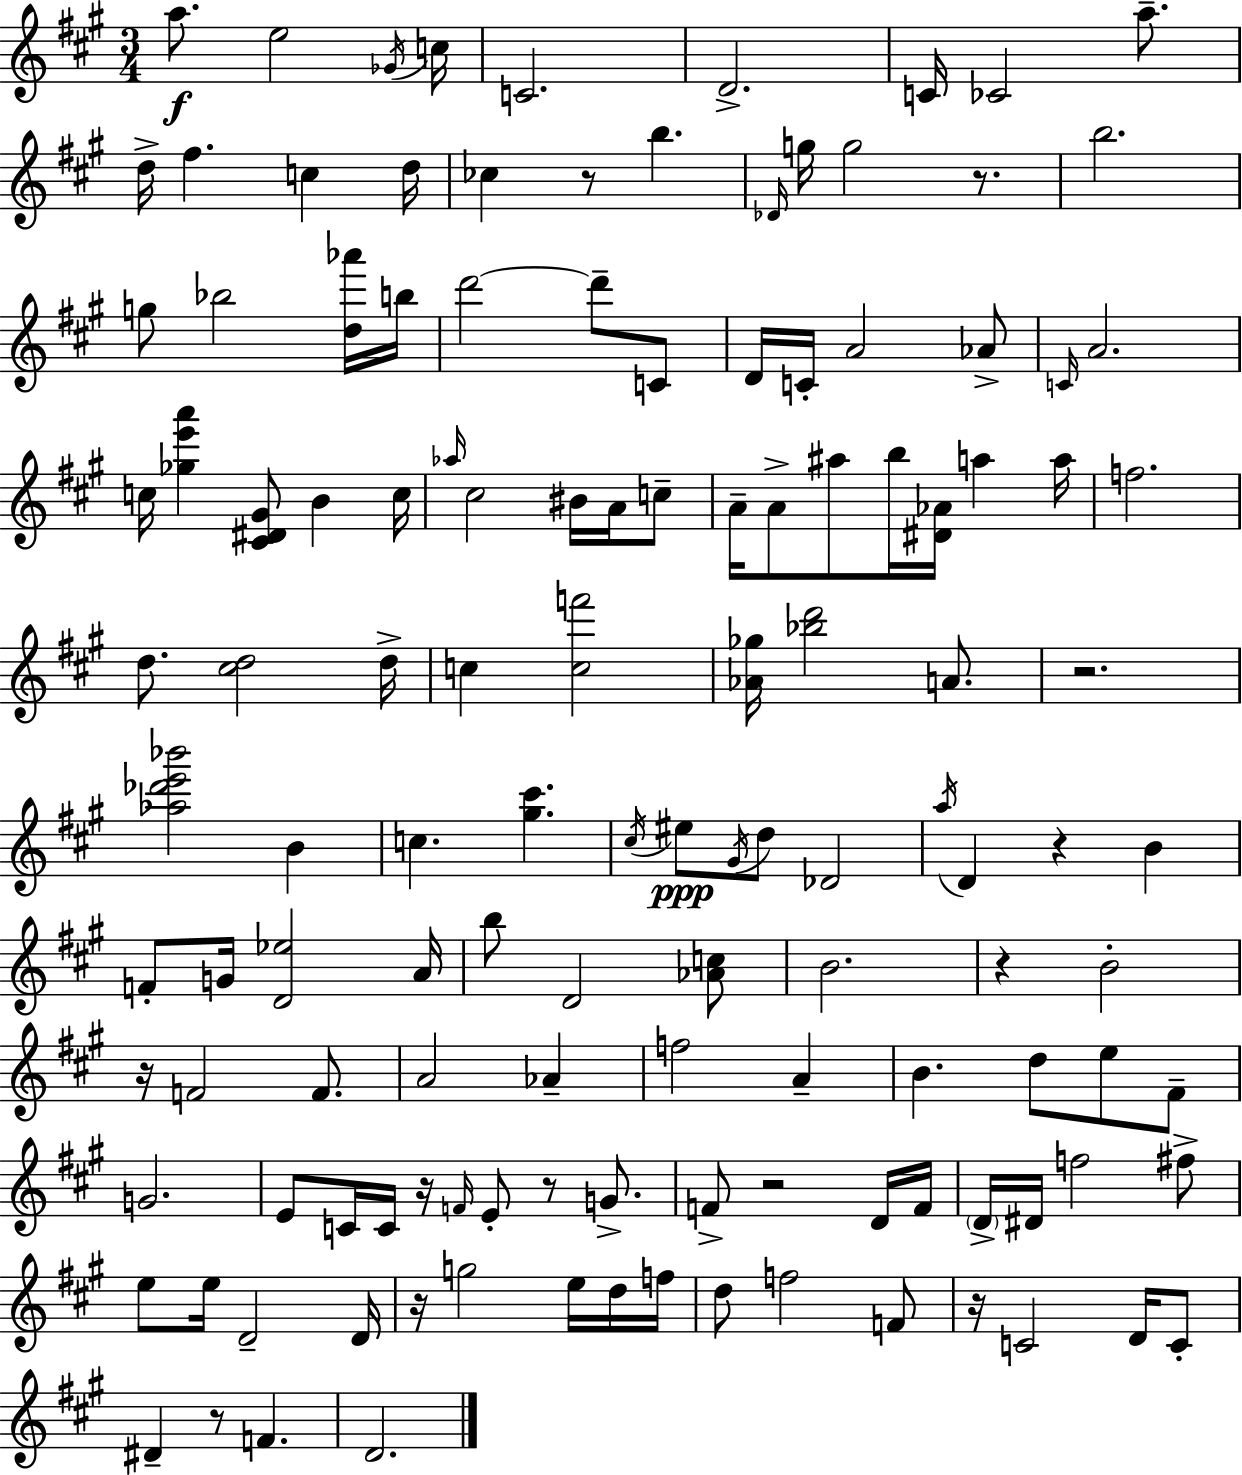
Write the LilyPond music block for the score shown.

{
  \clef treble
  \numericTimeSignature
  \time 3/4
  \key a \major
  a''8.\f e''2 \acciaccatura { ges'16 } c''16 | c'2. | d'2.-> | c'16 ces'2 a''8.-- | \break d''16-> fis''4. c''4 d''16 | ces''4 r8 b''4. | \grace { des'16 } g''16 g''2 r8. | b''2. | \break g''8 bes''2 <d'' aes'''>16 b''16 | d'''2~ d'''8-- c'8 | d'16 c'16-. a'2 aes'8-> | \grace { c'16 } a'2. | \break c''16 <ges'' e''' a'''>4 <cis' dis' gis'>8 b'4 c''16 | \grace { aes''16 } cis''2 bis'16 a'16 c''8-- | a'16-- a'8-> ais''8 b''16 <dis' aes'>16 a''4 a''16 | f''2. | \break d''8. <cis'' d''>2 d''16-> | c''4 <c'' f'''>2 | <aes' ges''>16 <bes'' d'''>2 a'8. | r2. | \break <aes'' des''' e''' bes'''>2 b'4 | c''4. <gis'' cis'''>4. | \acciaccatura { cis''16 } eis''8\ppp \acciaccatura { gis'16 } d''8 des'2 | \acciaccatura { a''16 } d'4 r4 b'4 | \break f'8-. g'16 <d' ees''>2 a'16 | b''8 d'2 <aes' c''>8 | b'2. | r4 b'2-. | \break r16 f'2 f'8. | a'2 aes'4-- | f''2 a'4-- | b'4. d''8 e''8 fis'8-- | \break g'2. | e'8 c'16 c'16 r16 \grace { f'16 } e'8-. r8 g'8.-> | f'8-> r2 d'16 f'16 | \parenthesize d'16-> dis'16 f''2 fis''8-> | \break e''8 e''16 d'2-- d'16 | r16 g''2 e''16 d''16 f''16 | d''8 f''2 f'8 | r16 c'2 d'16 c'8-. | \break dis'4-- r8 f'4. | d'2. | \bar "|."
}